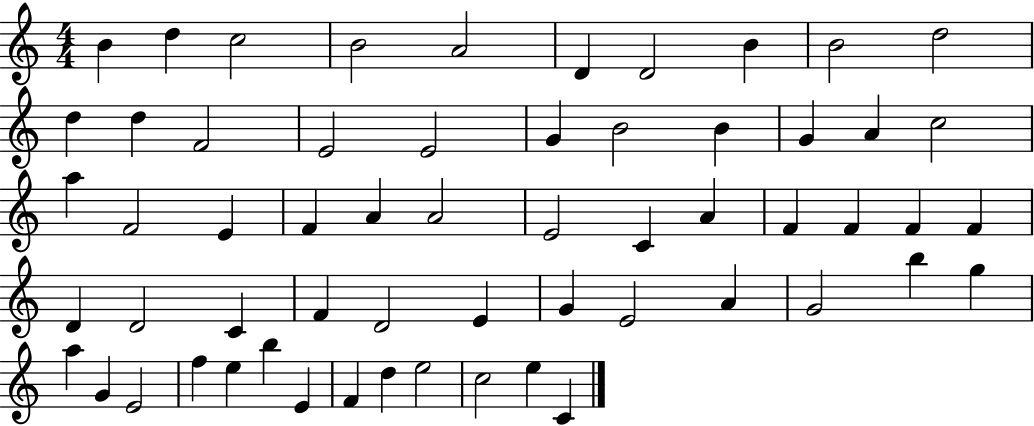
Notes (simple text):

B4/q D5/q C5/h B4/h A4/h D4/q D4/h B4/q B4/h D5/h D5/q D5/q F4/h E4/h E4/h G4/q B4/h B4/q G4/q A4/q C5/h A5/q F4/h E4/q F4/q A4/q A4/h E4/h C4/q A4/q F4/q F4/q F4/q F4/q D4/q D4/h C4/q F4/q D4/h E4/q G4/q E4/h A4/q G4/h B5/q G5/q A5/q G4/q E4/h F5/q E5/q B5/q E4/q F4/q D5/q E5/h C5/h E5/q C4/q